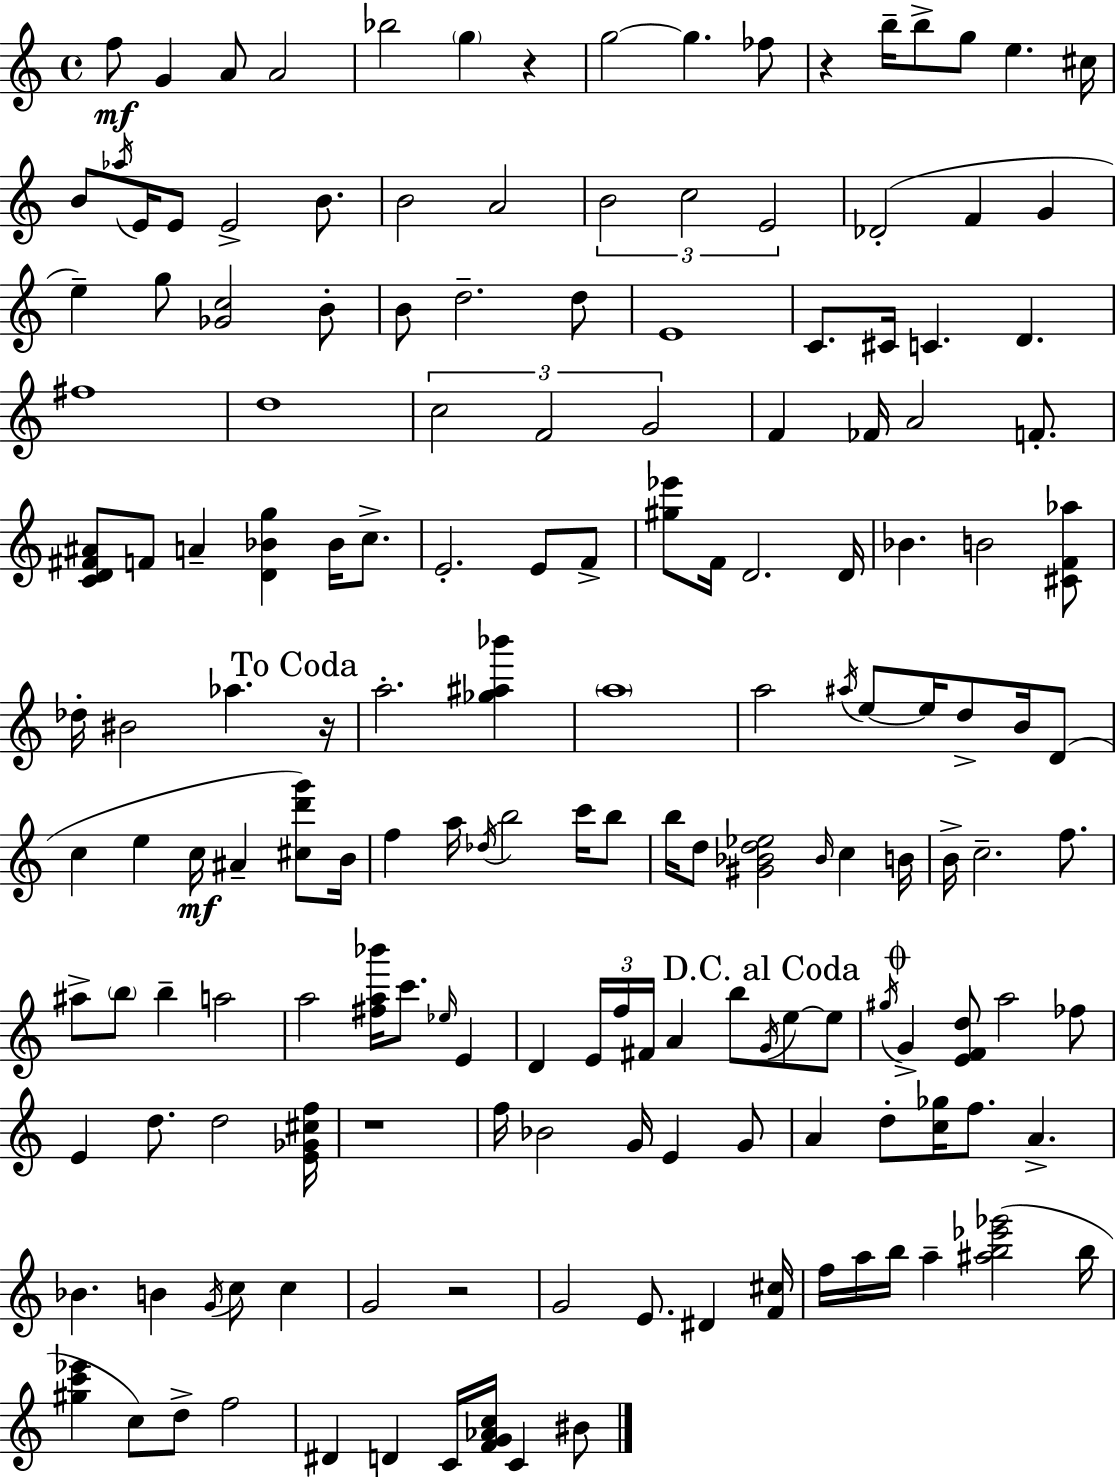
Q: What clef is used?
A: treble